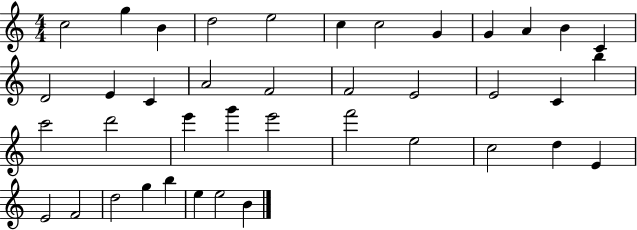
X:1
T:
M:4/4
L:1/8
K:C
c4 g2 B2 | d4 e4 | c2 c4 G2 | G2 A2 B2 C2 |
D4 E2 C2 | A4 F4 | F4 E4 | E4 C2 b2 |
c'4 d'4 | e'2 g'2 e'4 | f'4 e4 | c4 d2 E2 |
E4 F4 | d4 g2 b2 | e2 e4 B2 |]